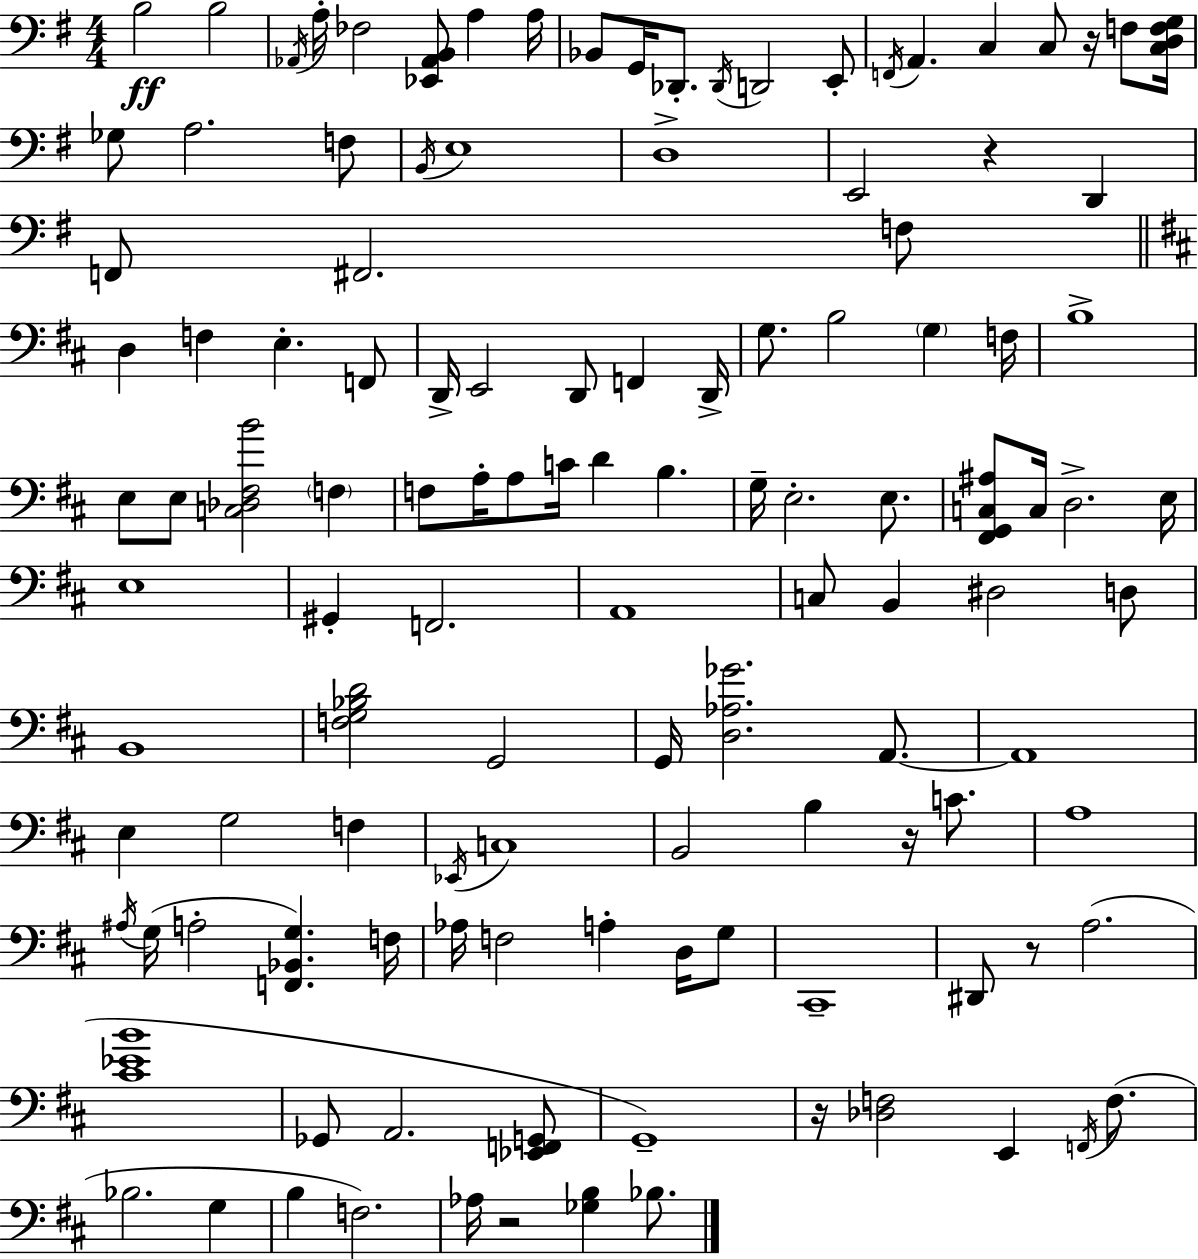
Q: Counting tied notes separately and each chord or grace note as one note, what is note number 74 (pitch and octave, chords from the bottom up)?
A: G2